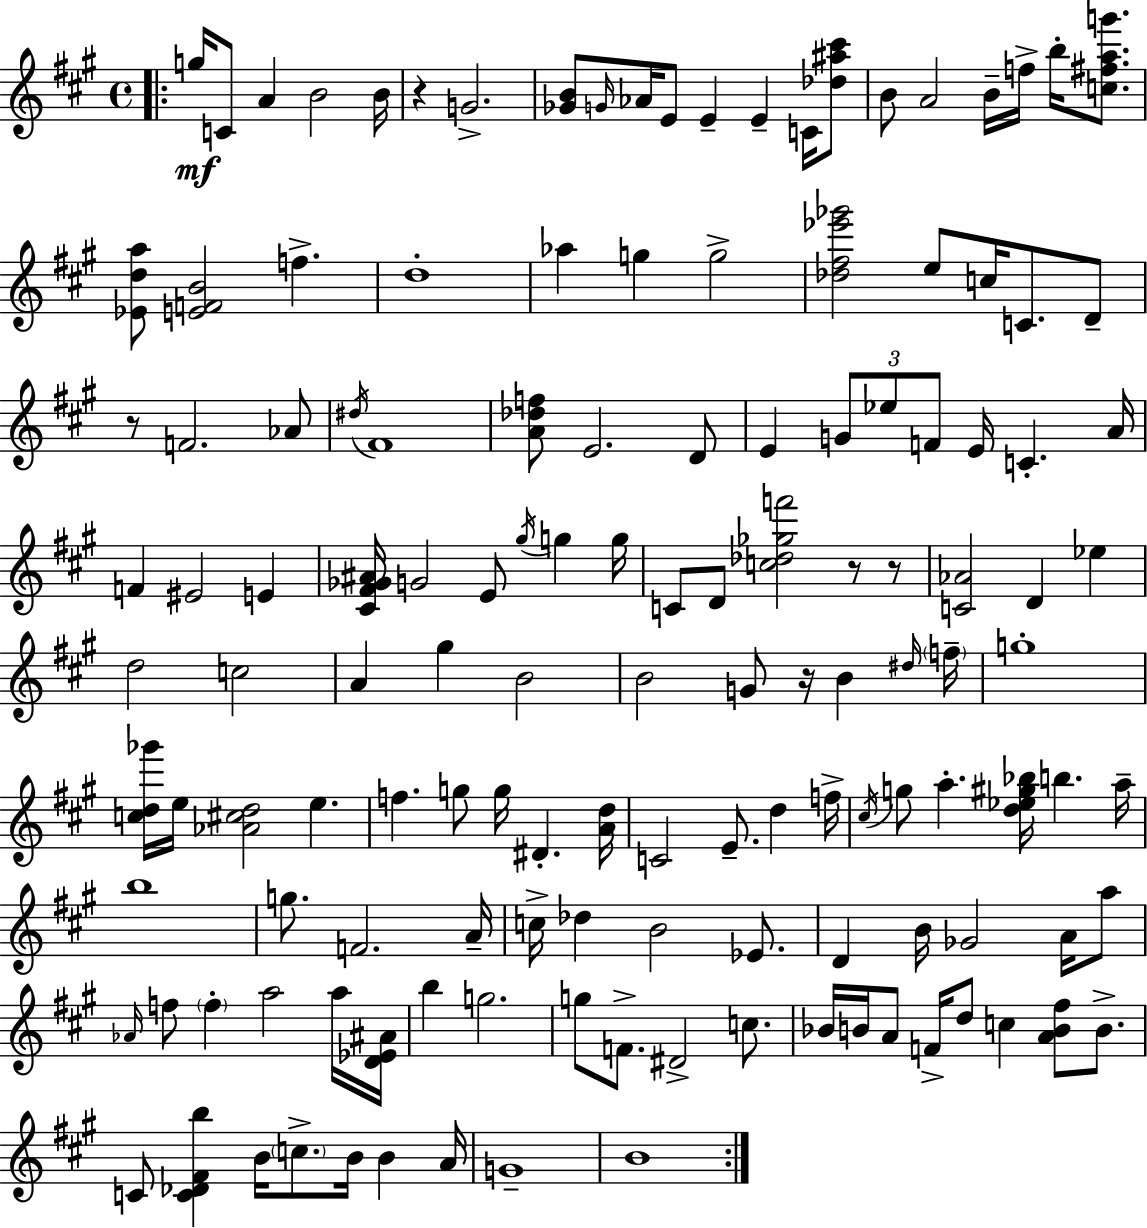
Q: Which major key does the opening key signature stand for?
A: A major